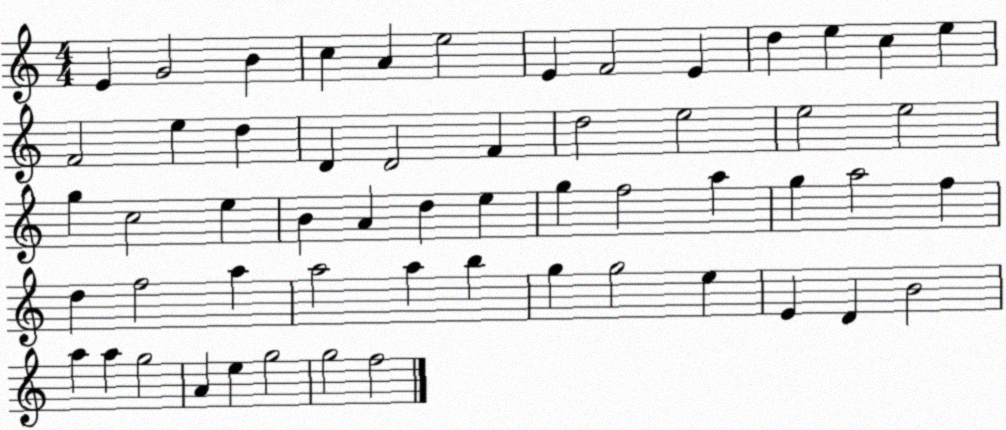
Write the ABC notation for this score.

X:1
T:
M:4/4
L:1/8
K:C
E2 G4 B2 | c2 A2 e4 | E2 F4 E2 | d2 e2 c2 e2 |
F4 e2 d2 | D2 D4 F2 | d4 e4 | e4 e4 |
g2 c4 e2 | B2 A2 d2 e2 | g2 f4 a2 | g2 a4 f2 |
d2 f4 a2 | a4 a2 b2 | g2 g4 e2 | E2 D2 B4 |
a2 a2 g4 | A2 e2 g4 | g4 f4 |]